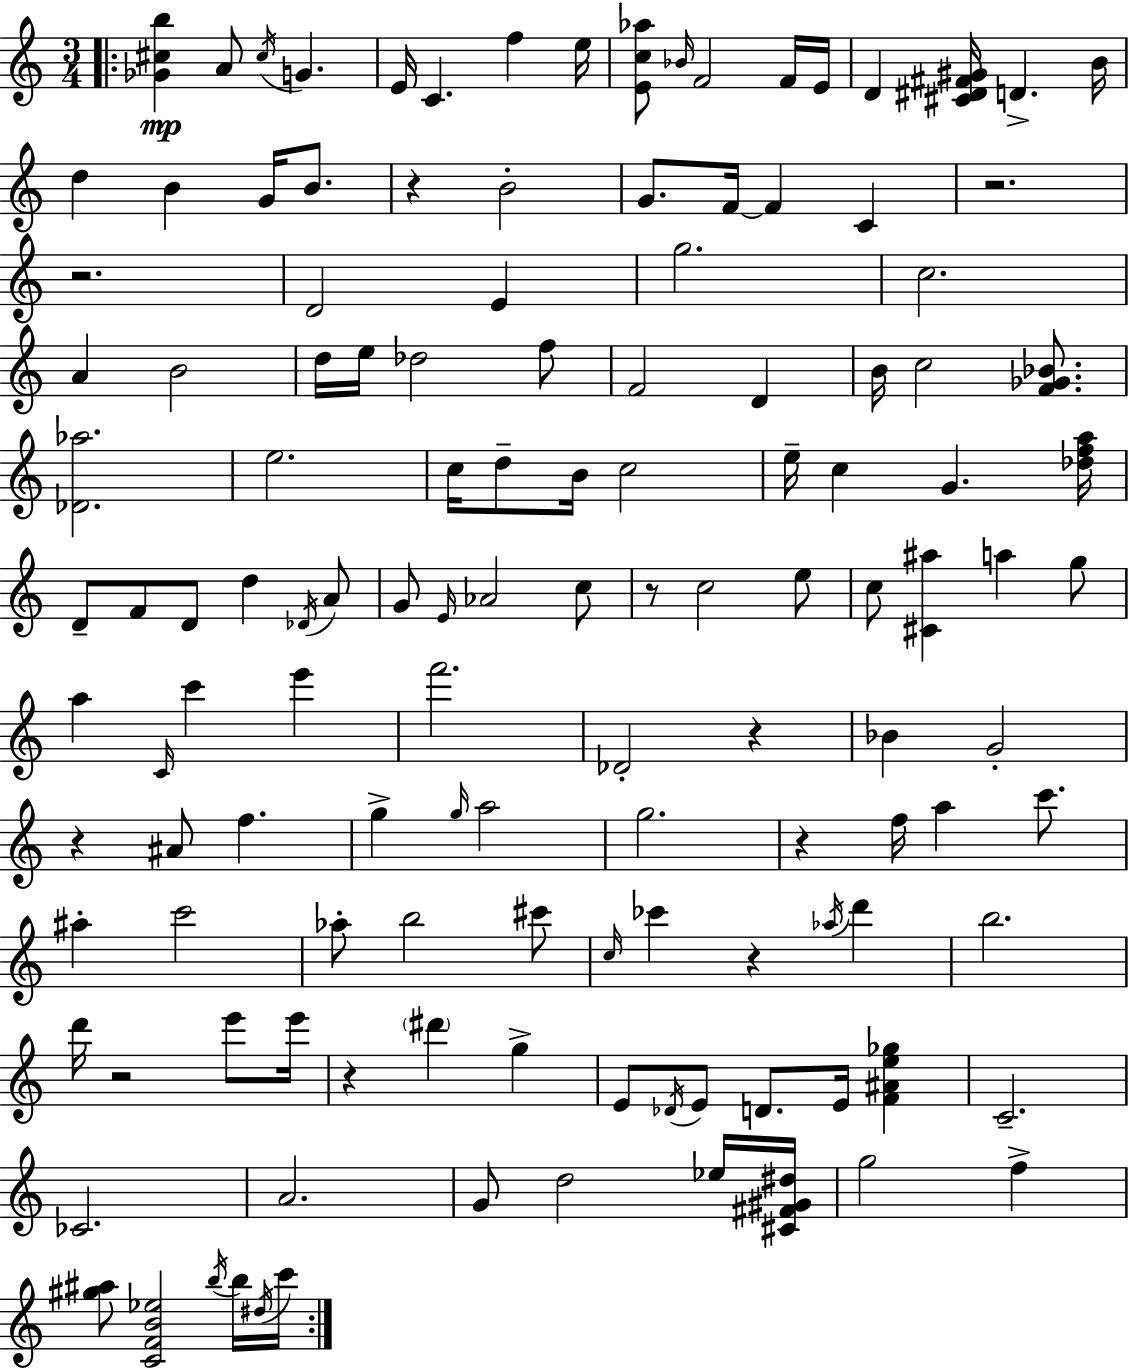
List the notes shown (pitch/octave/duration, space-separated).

[Gb4,C#5,B5]/q A4/e {C#5/s} G4/q. E4/s C4/q. F5/q E5/s [E4,C5,Ab5]/e {Bb4/s} F4/h F4/s E4/s D4/q [C#4,D#4,F#4,G#4]/s D4/q. B4/s D5/q B4/q G4/s B4/e. R/q B4/h G4/e. F4/s F4/q C4/q R/h. R/h. D4/h E4/q G5/h. C5/h. A4/q B4/h D5/s E5/s Db5/h F5/e F4/h D4/q B4/s C5/h [F4,Gb4,Bb4]/e. [Db4,Ab5]/h. E5/h. C5/s D5/e B4/s C5/h E5/s C5/q G4/q. [Db5,F5,A5]/s D4/e F4/e D4/e D5/q {Db4/s} A4/e G4/e {E4/s} Ab4/h C5/e R/e C5/h E5/e C5/e [C#4,A#5]/q A5/q G5/e A5/q {C4/s} C6/q E6/q F6/h. Db4/h R/q Bb4/q G4/h R/q A#4/e F5/q. G5/q {G5/s} A5/h G5/h. R/q F5/s A5/q C6/e. A#5/q C6/h Ab5/e B5/h C#6/e {C5/s} Cb6/q R/q {Ab5/s} D6/q B5/h. D6/s R/h E6/e E6/s R/q D#6/q G5/q E4/e {Db4/s} E4/e D4/e. E4/s [F4,A#4,E5,Gb5]/q C4/h. Cb4/h. A4/h. G4/e D5/h Eb5/s [C#4,F#4,G#4,D#5]/s G5/h F5/q [G#5,A#5]/e [C4,F4,B4,Eb5]/h {B5/s} B5/s {D#5/s} C6/s